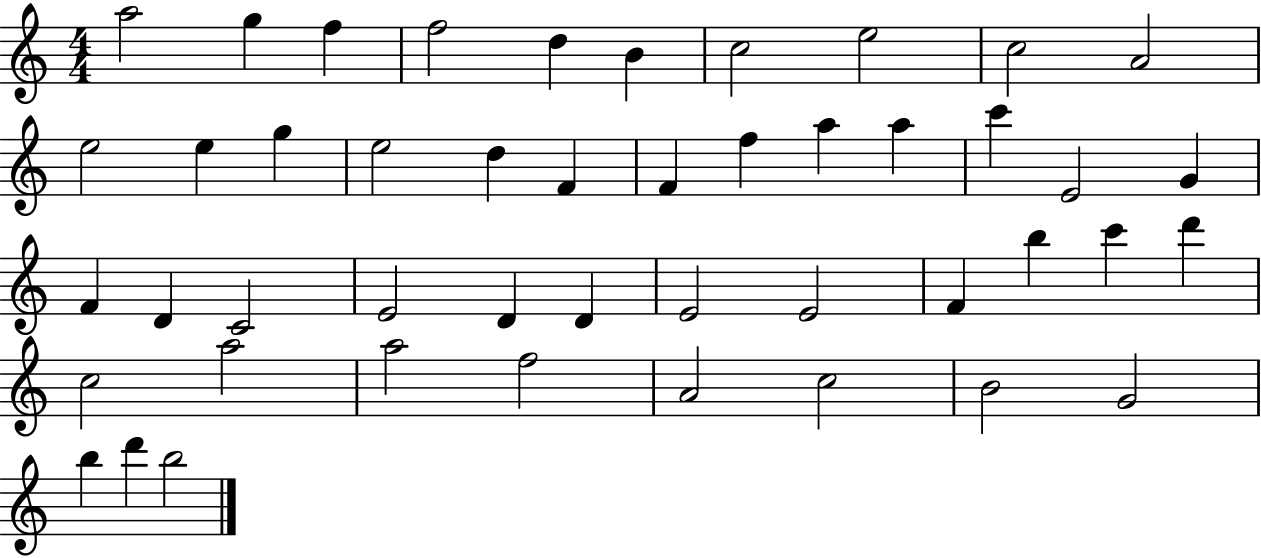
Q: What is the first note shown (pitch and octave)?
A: A5